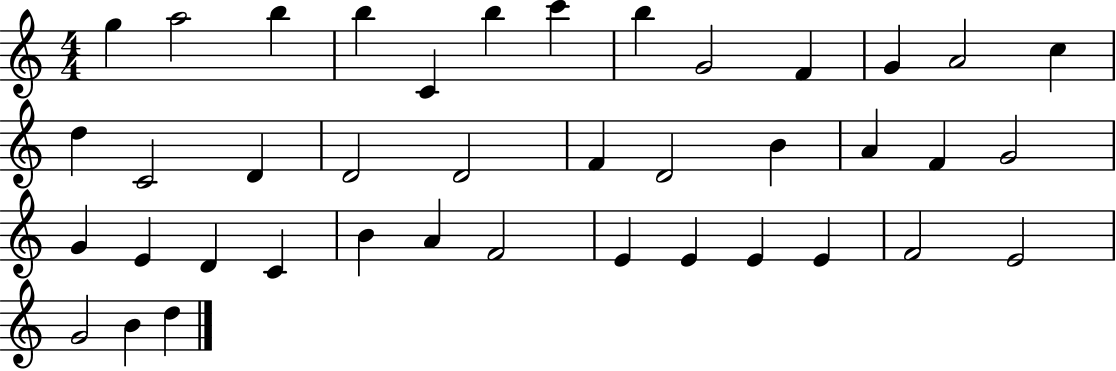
G5/q A5/h B5/q B5/q C4/q B5/q C6/q B5/q G4/h F4/q G4/q A4/h C5/q D5/q C4/h D4/q D4/h D4/h F4/q D4/h B4/q A4/q F4/q G4/h G4/q E4/q D4/q C4/q B4/q A4/q F4/h E4/q E4/q E4/q E4/q F4/h E4/h G4/h B4/q D5/q